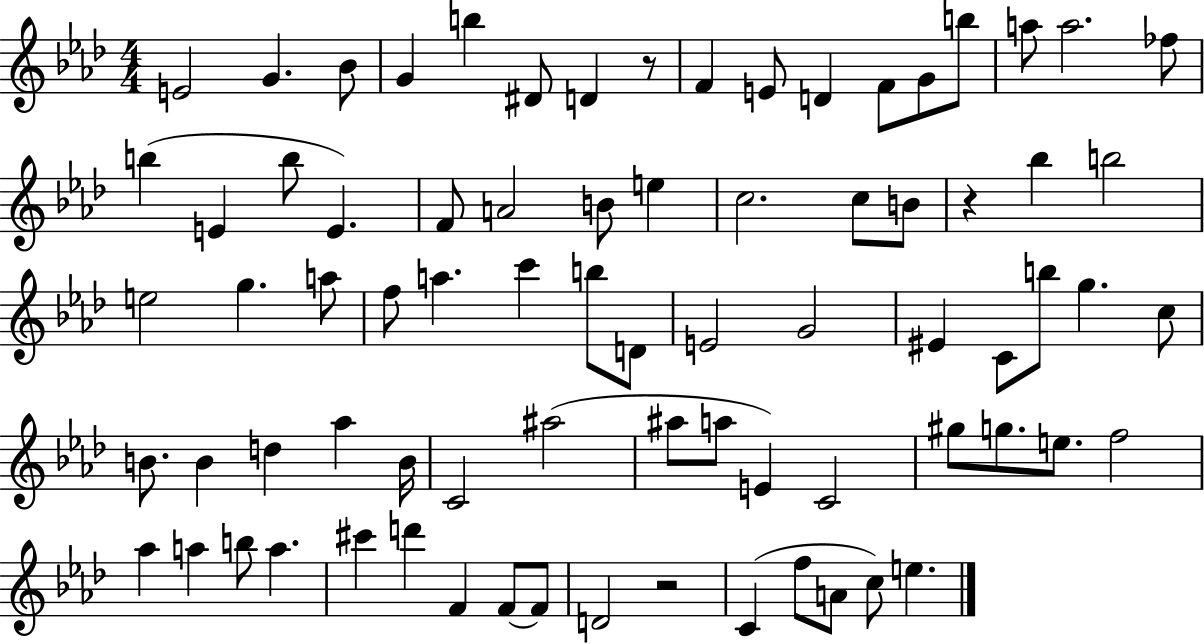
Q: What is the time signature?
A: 4/4